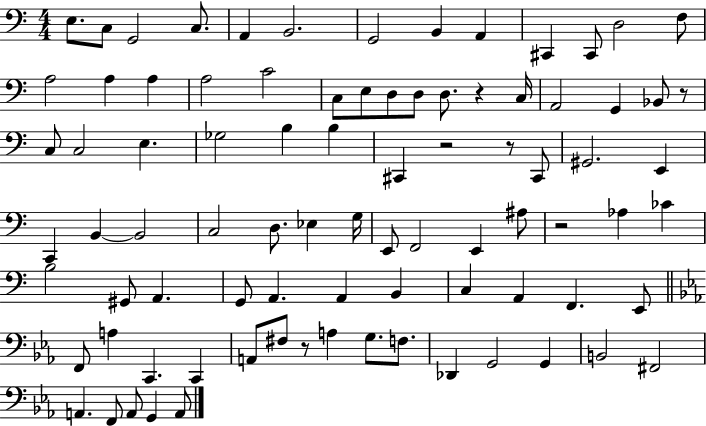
X:1
T:
M:4/4
L:1/8
K:C clef=bass
E,3/2 C, G,,4 C,3/2 | A,,2 B,,6 | G,,4 B,,2 A,,2 | ^C,,2 ^C,, D,4 F, |
A,4 A,2 A,2 | A,4 C4 | C, E, D, D, D,3/2 z2 C,/2 | A,,4 G,,2 _B,, z |
C, C,4 E,3 | _G,4 B,2 B,2 | ^C,,2 z4 z ^C,, | ^G,,6 E,,2 |
C,,2 B,,2- B,,4 | C,4 D,3/2 _E,2 G,/2 | E,, F,,4 E,,2 ^A, | z4 _A,2 _C2 |
B,4 ^G,, A,,3 | G,, A,,3 A,,2 B,,2 | C,2 A,,2 F,,3 E,, ||
K:Cm clef=bass
F,, =A,2 C,,3 C,,2 | =A,, ^F, z =A,2 G,3/2 =F,3/2 | _D,,2 G,,4 G,,2 | =B,,4 ^F,,4 |
=A,,3 F,, =A,, G,,2 =A,, |]